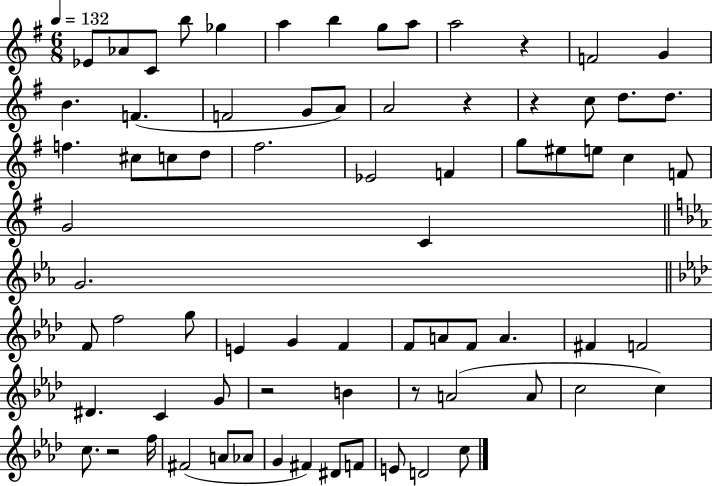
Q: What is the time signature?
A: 6/8